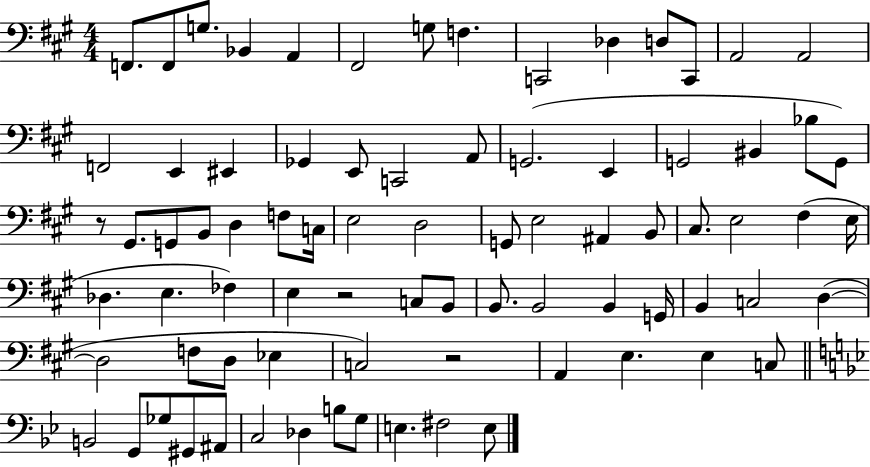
X:1
T:
M:4/4
L:1/8
K:A clef=bass
=F,,3/2 =F,, =G,3/2 _B,,2 A,,2 | F,,4 =G, =F,3 | =C,,4 _D,2 =D, =C,, | A,,4 A,,4 |
=F,,4 E,,2 ^E,,2 | _G,,2 E,, =C,,4 A,, | (=G,,6 E,,2 | =G,,4 ^B,,2 _B, =G,,) |
z G,,3/2 =G,, B,, D,2 =F, =C,/2 | E,4 D,4 | =G,, E,4 ^A,,2 B,, | C,3/2 E,4 (F,2 E,/2 |
_D,3 E,3 _F,2) | E,2 z4 =C, B,, | B,,3/2 B,,4 B,,2 =G,,/2 | B,,2 =C,4 (D,2- |
D,4 =F, D, _E,2 | =C,4) z4 | A,,2 E,3 E,2 =C, ||
K:Bb clef=bass
=B,,4 G,, _G, ^G,, ^A,, | C,4 _D,2 =B, G, | =E,3 ^F,4 =E, |]